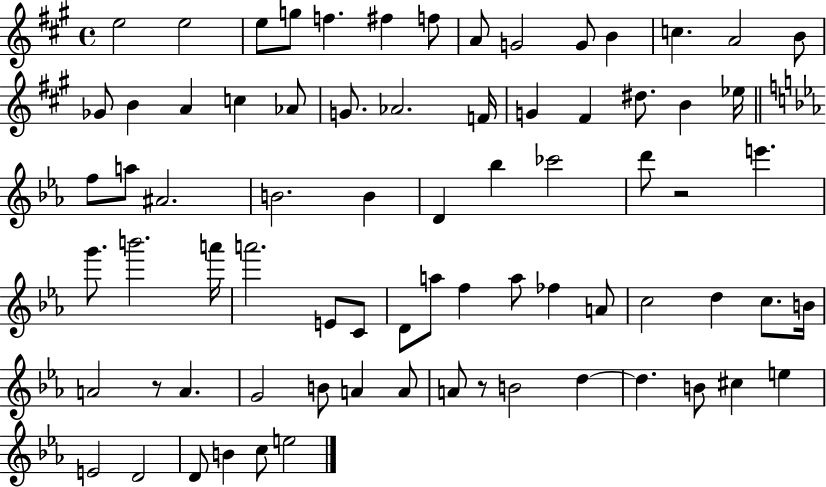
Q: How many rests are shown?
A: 3